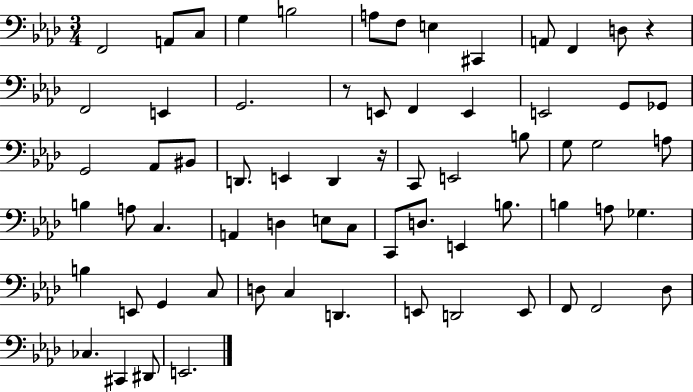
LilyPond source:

{
  \clef bass
  \numericTimeSignature
  \time 3/4
  \key aes \major
  f,2 a,8 c8 | g4 b2 | a8 f8 e4 cis,4 | a,8 f,4 d8 r4 | \break f,2 e,4 | g,2. | r8 e,8 f,4 e,4 | e,2 g,8 ges,8 | \break g,2 aes,8 bis,8 | d,8. e,4 d,4 r16 | c,8 e,2 b8 | g8 g2 a8 | \break b4 a8 c4. | a,4 d4 e8 c8 | c,8 d8. e,4 b8. | b4 a8 ges4. | \break b4 e,8 g,4 c8 | d8 c4 d,4. | e,8 d,2 e,8 | f,8 f,2 des8 | \break ces4. cis,4 dis,8 | e,2. | \bar "|."
}